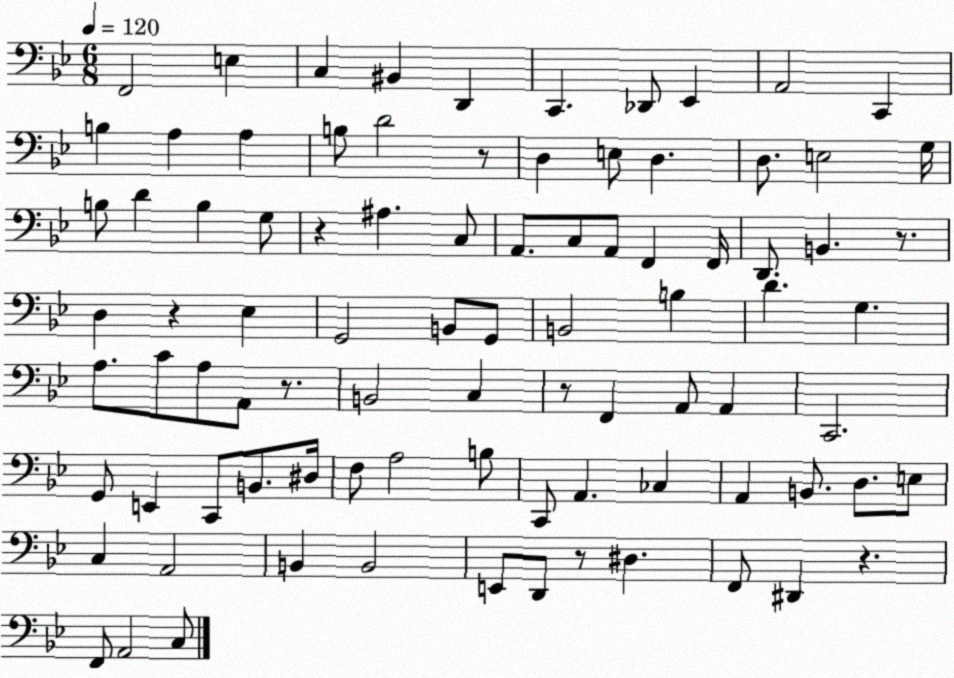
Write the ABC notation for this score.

X:1
T:
M:6/8
L:1/8
Q:1/4=120
K:Bb clef=bass
F,,4 =E,2 | C,2 ^B,,2 D,,2 | C,,3 _D,, E,,2 | A,,4 C,,2 |
=B,2 A,2 A,2 | =B, D4 z | D,2 =E, D,3 | D,3/2 =E,4 G,/2 |
=B, D2 =B,2 G, | z2 ^A,3 C, | A,,3/2 C, A,, F,,2 F,,/2 | D,,3/2 =B,,3 z3/2 |
D,2 z2 E,2 | G,,4 =B,, G,, | =B,,4 =B,2 | D3 G,3 |
A,3/2 C A, A,, z3/2 | =B,,4 C,2 | z F,,2 A,, A,,2 | C,,6 |
G,, =E,,2 C,, =B,,3/2 ^D,/2 | F, A,4 =B, | C,, A,,3 _C,2 | A,,2 =B,,3/2 D,3/2 =E, |
C,2 A,,4 | =B,,2 =B,,4 | =E,, D,, z ^D,3 | F,, ^D,,2 z3 |
F,, A,,4 C, |]